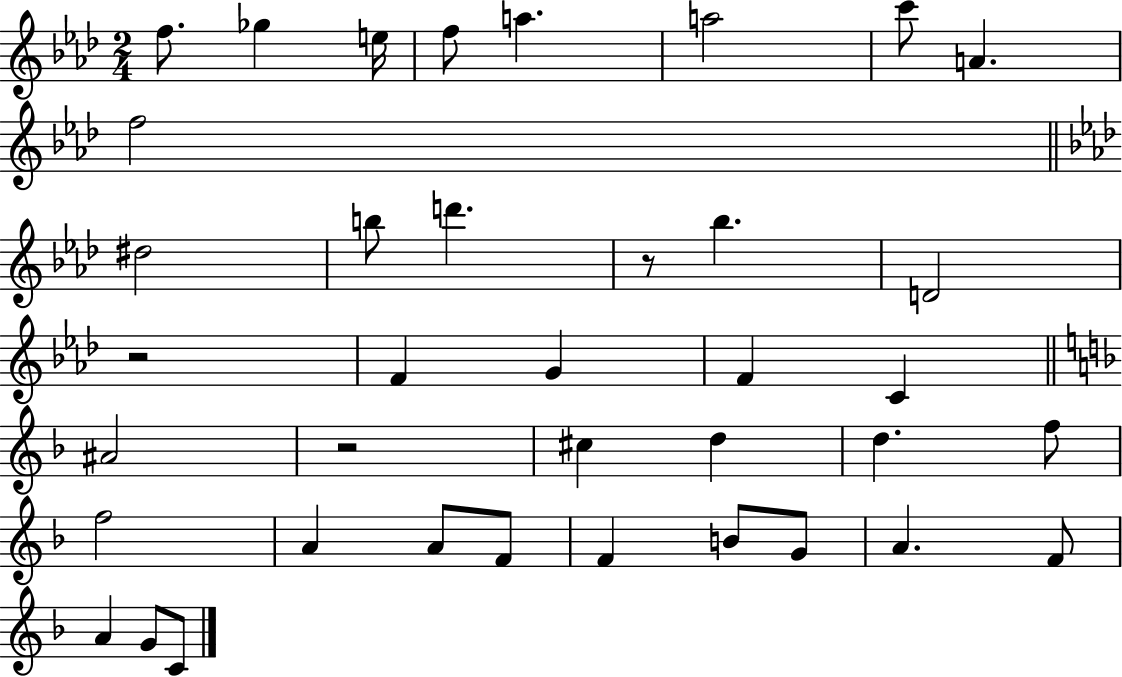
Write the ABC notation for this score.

X:1
T:
M:2/4
L:1/8
K:Ab
f3/2 _g2 =e/2 | f =a3 | =a4 | c' =A3 |
f4 ||
K:Ab
^d4 | =b =d'3 | z b3 | =D4 |
z4 | F2 G2 | F2 C2 ||
K:F
^A4 | z4 | ^c2 d2 | d3 f |
f4 | A2 A F | F2 =B G | A3 F |
A2 G C |]